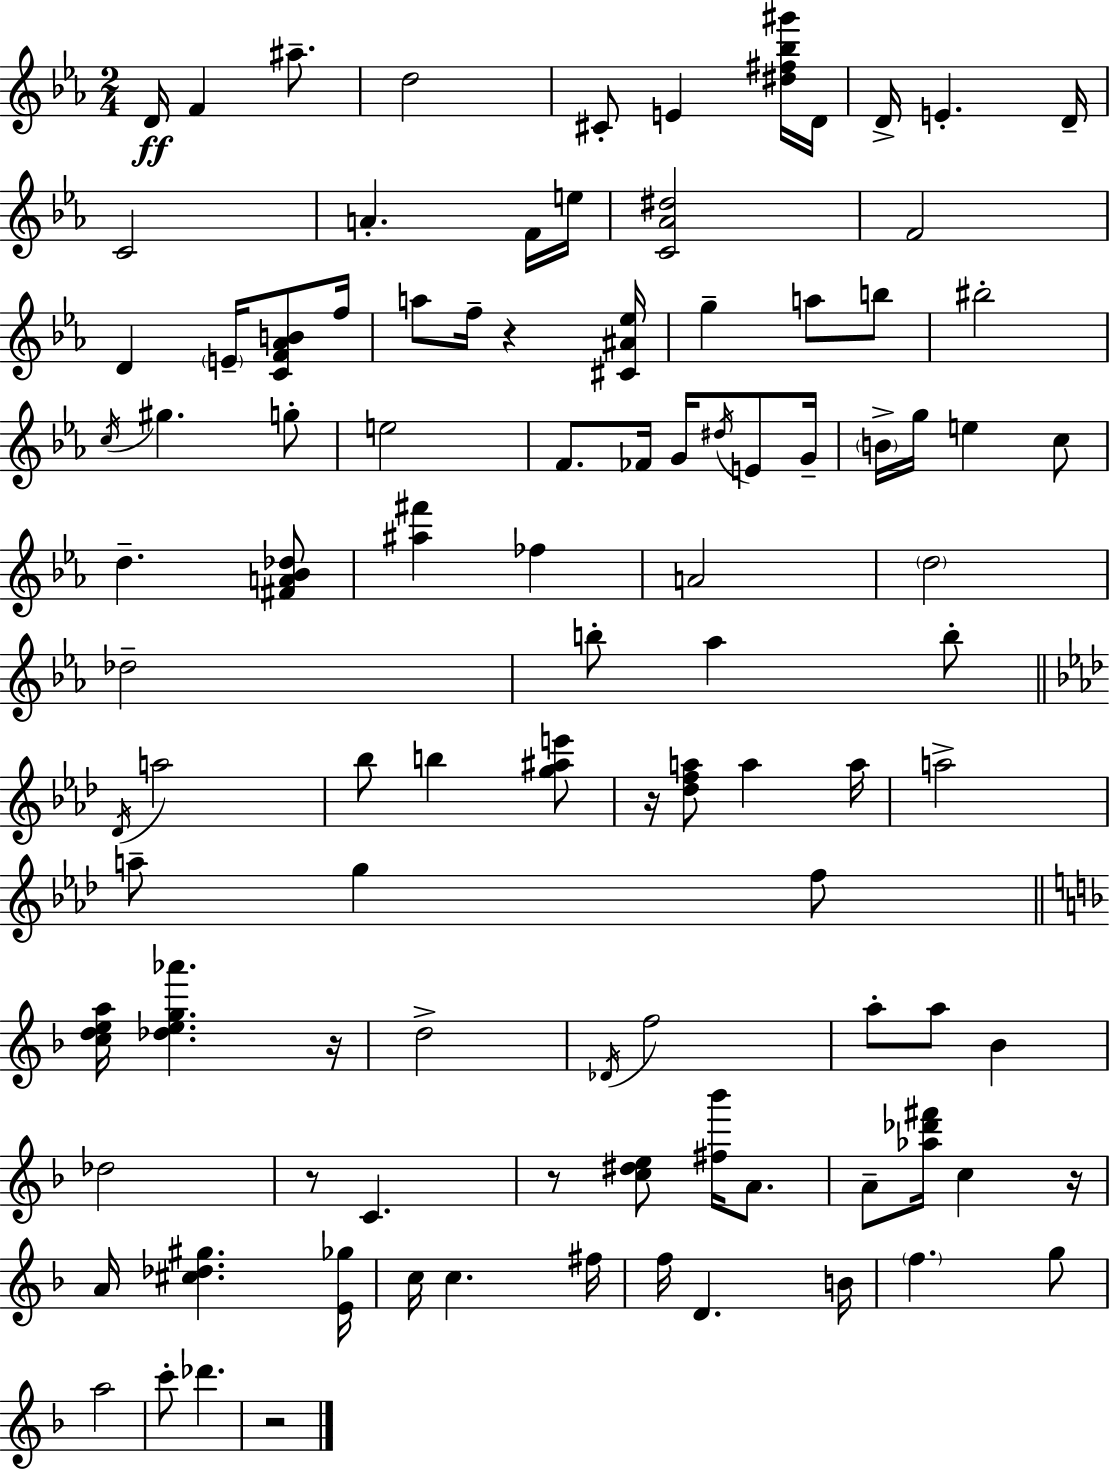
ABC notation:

X:1
T:
M:2/4
L:1/8
K:Cm
!ff!D/2 F2 !tenuto!^a3/2 | d4 | .^C =E2 [^d^fb^g']/2 =D/2 | !accent!D/2 .=E3 !tenuto!D/2 |
C4 | .=A3 F/2 =e/2 | [CA^d]4 | F4 |
D2 !tenuto!=E/2 [CFA=B] f/2 | =a !tenuto!f/2 z2 [^C^Ae]/2 | !tenuto!g2 =a =b | .^b4 |
{/c/2} ^g3 .=g | =e4 | F3/2 _F/2 G/2 {/^d/2} =E !tenuto!G/2 | !accent!=B/2 g/2 =e2 c |
!tenuto!d3 [^F=AB_d] | [^a^f']2 _f2 | =A4 | d4 |
!tenuto!_d4 | .=b a2 .=b ||
K:Ab
{/D/2} =a4 | b =b2 [g^a=e'] | z/2 [df=a] =a2 =a/2 | !accent!=a4 |
!tenuto!=a g2 f ||
K:F
[cdea]/2 [_deg_a']3 z/2 | !accent!d4 | {/_D/2} f4 | .a a B2 |
_d4 | z C3 | z [c^de] [^fb']/2 A3/2 | !tenuto!A [_a_d'^f']/2 c2 z/2 |
A/2 [^c_d^g]3 [E_g]/2 | c/2 c3 ^f/2 | f/2 D3 =B/2 | f3 g |
a4 | .c' _d'3 | z4 |]